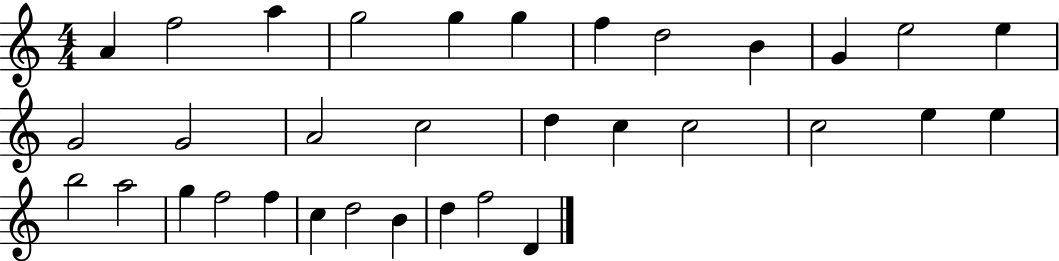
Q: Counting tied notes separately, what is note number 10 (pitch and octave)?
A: G4